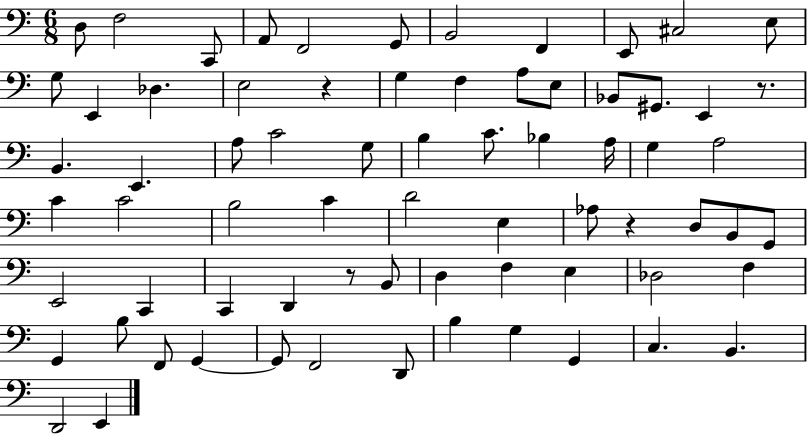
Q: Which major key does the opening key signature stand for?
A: C major